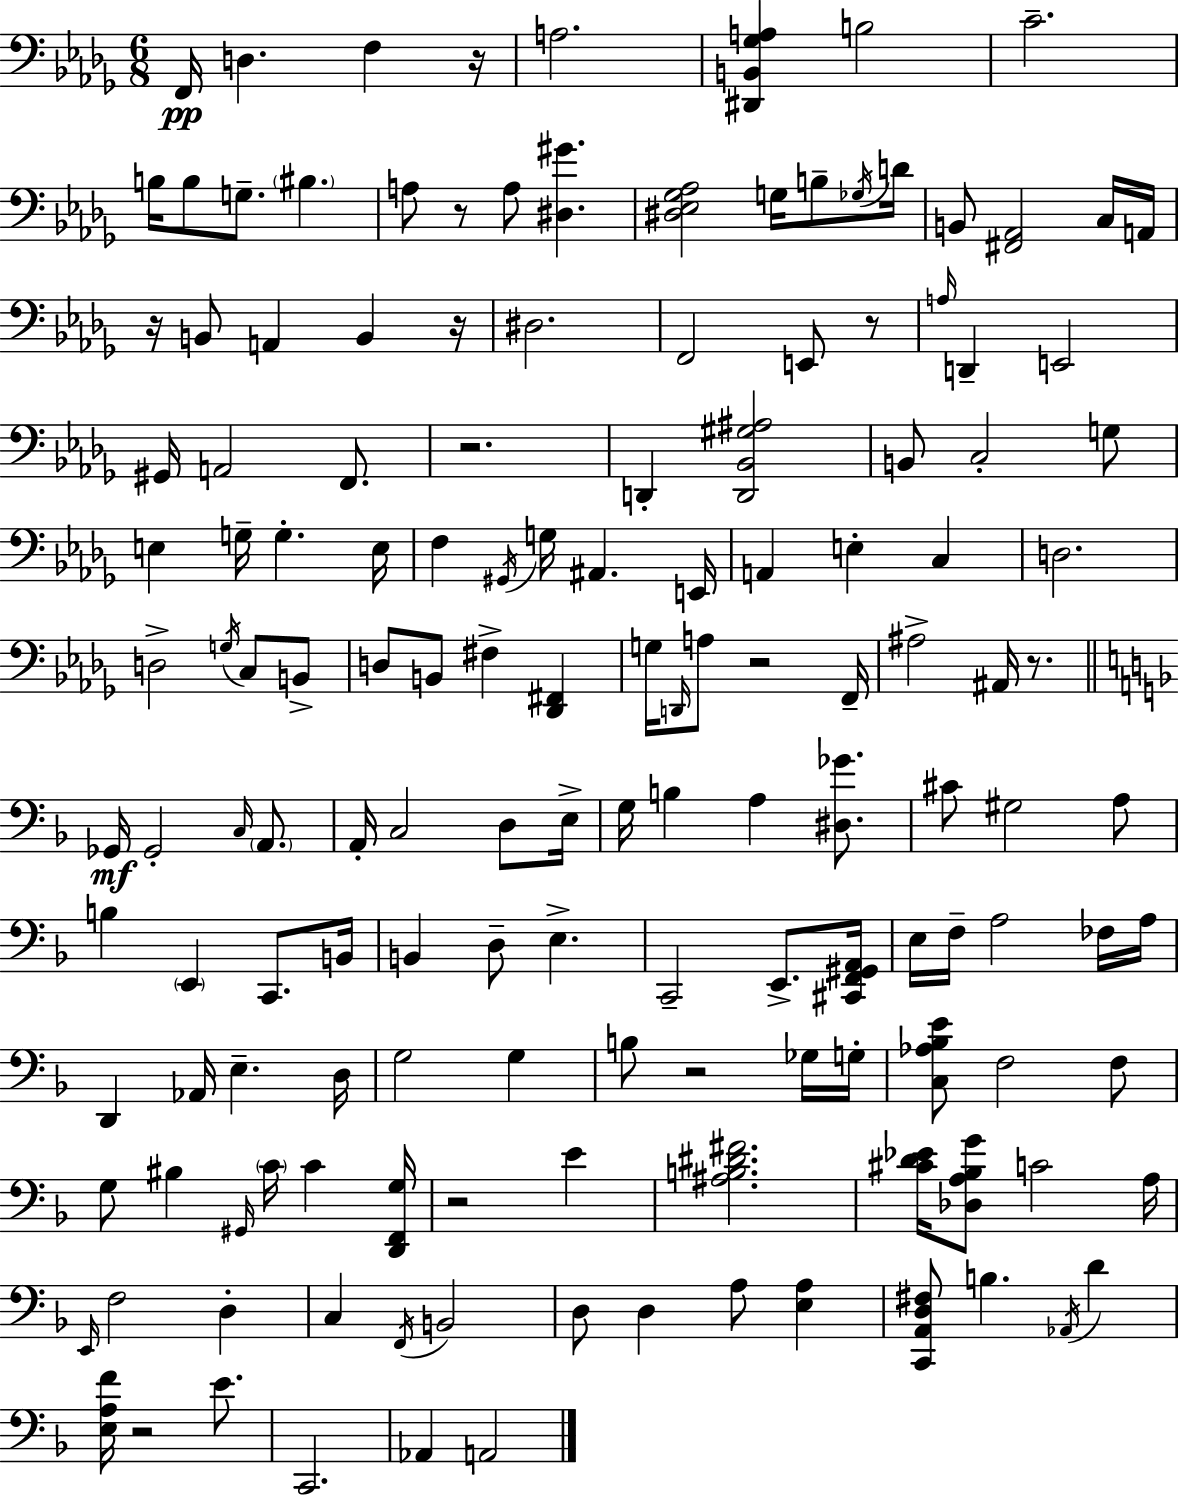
X:1
T:
M:6/8
L:1/8
K:Bbm clef=bass
!pp!F,,/2 =D,3 F,2 z/2 | =A,6 | [^D,,=B,,G,=A,]2 =B,4 | !tenuto!C6 |
=B,/2 =B, !tenuto!=G,3/2 ^B,3 | =A, z =A, [^D,^G]3 | [^D,E,G,A,]4 =G,/2 !tenuto!=B, {/_G,/2} =D/2 | =B,, [^F,,A,,]4 C,/2 =A,,/2 |
z/2 =B,, =A,,2 =B,,2 z/2 | ^D,6 | F,,4 =E,, z | {=A,/2} !tenuto!=D,,2 =E,,4 |
^G,,/2 =A,,4 F,,3/2 | z6 | .=D,,2 [=D,,B,,^G,^A,]4 | =B,, .C,4 =G, |
=E,2 !tenuto!=G,/2 .=G,3 =E,/2 | F,2 {/^G,,/2} =G,/2 ^A,,3 =E,,/2 | =A,,2 .=E,2 C,2 | =D,6 |
!accent!=D,4 {/=G,/2} C, !accent!=B,, | =D, =B,, !accent!^F,2 [_D,,^F,,]2 | =G,/2 {=D,,/2} =A, z4 !tenuto!F,,/2 | !accent!^A,4 ^A,,/2 z3/2 ||
K:F clef=bass
!mf!_G,,/2 ._G,,4 {C,/2} A,,3/2 | .A,,/2 C,4 D, !accent!E,/2 | G,/2 =B,2 A,2 [^D,_G]3/2 | ^C ^G,4 A, |
=B,2 E,,2 C,,3/2 =B,,/2 | =B,,2 !tenuto!D, !accent!E,3 | !tenuto!C,,4 !accent!E,,3/2 [^C,,F,,^G,,A,,]/2 | E,/2 !tenuto!F,/2 A,4 _F,/2 A,/2 |
D,,2 _A,,/2 !tenuto!E,3 D,/2 | G,4 G,2 | =B, z4 _G,/2 .=G,/2 | [C,_A,B,E] F,4 F, |
G, ^B,2 {^G,,/2} C/2 C2 [D,,F,,=G,]/2 | z4 E2 | [^A,=B,^D^F]6 | [^CD_E]/2 [_D,A,B,G] =C4 A,/2 |
{E,,/2} F,4 .D,2 | C,2 {/F,,/2} =B,,4 | D, D,2 A, [E,A,]2 | [C,,A,,D,^F,] =B,3 {/_A,,/2} D2 |
[E,A,F]/2 z4 E3/2 | C,,6 | _A,,2 =A,,4 |]